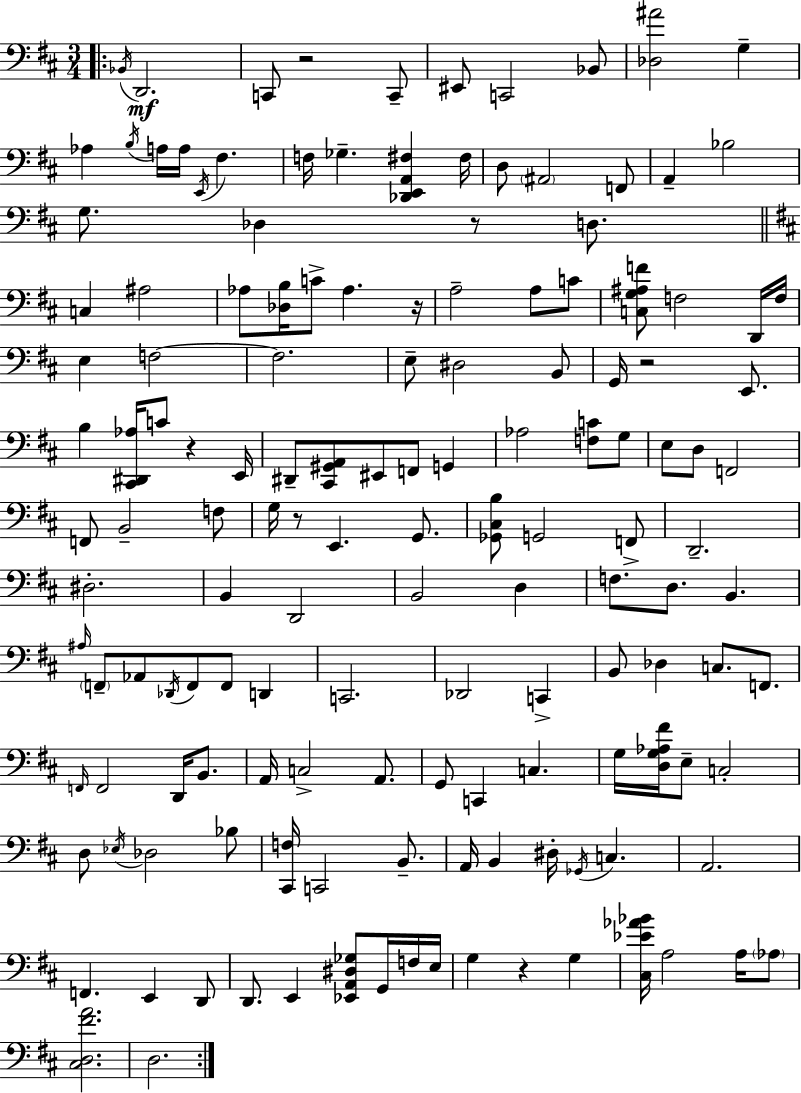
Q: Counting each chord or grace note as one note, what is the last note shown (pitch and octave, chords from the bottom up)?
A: D3